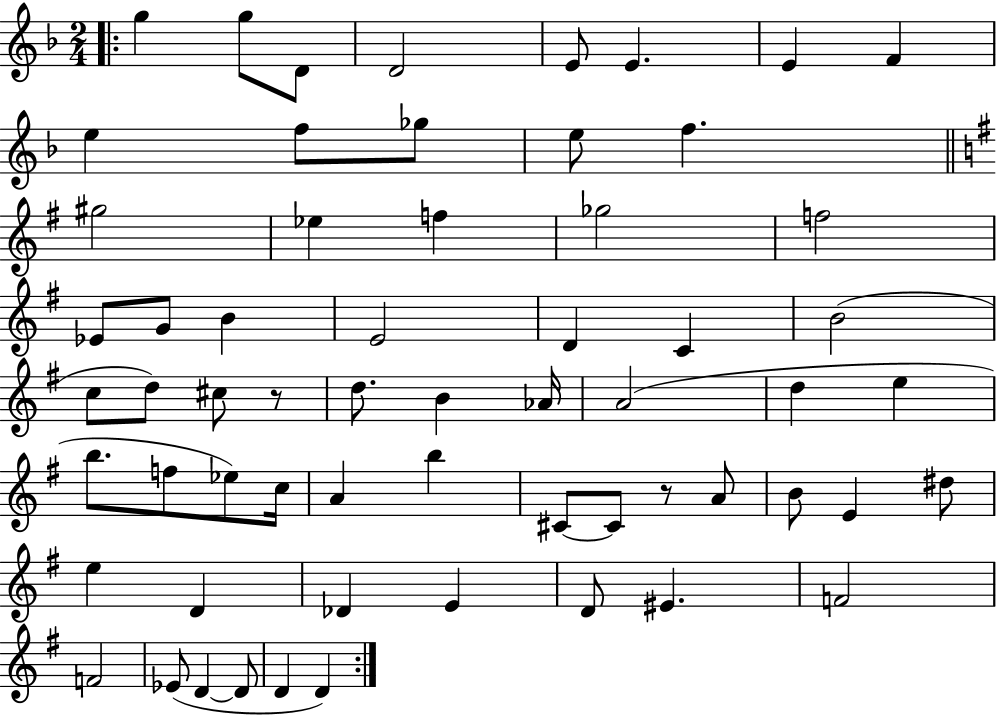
{
  \clef treble
  \numericTimeSignature
  \time 2/4
  \key f \major
  \repeat volta 2 { \bar ".|:" g''4 g''8 d'8 | d'2 | e'8 e'4. | e'4 f'4 | \break e''4 f''8 ges''8 | e''8 f''4. | \bar "||" \break \key e \minor gis''2 | ees''4 f''4 | ges''2 | f''2 | \break ees'8 g'8 b'4 | e'2 | d'4 c'4 | b'2( | \break c''8 d''8) cis''8 r8 | d''8. b'4 aes'16 | a'2( | d''4 e''4 | \break b''8. f''8 ees''8) c''16 | a'4 b''4 | cis'8~ cis'8 r8 a'8 | b'8 e'4 dis''8 | \break e''4 d'4 | des'4 e'4 | d'8 eis'4. | f'2 | \break f'2 | ees'8( d'4~ d'8 | d'4 d'4) | }
}